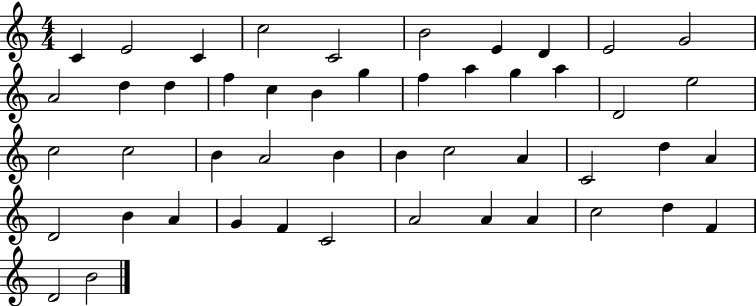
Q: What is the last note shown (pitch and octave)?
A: B4